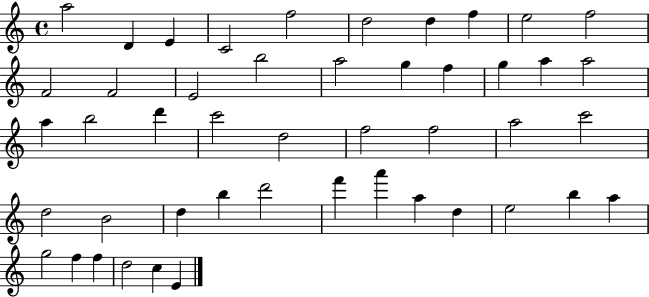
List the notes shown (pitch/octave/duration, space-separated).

A5/h D4/q E4/q C4/h F5/h D5/h D5/q F5/q E5/h F5/h F4/h F4/h E4/h B5/h A5/h G5/q F5/q G5/q A5/q A5/h A5/q B5/h D6/q C6/h D5/h F5/h F5/h A5/h C6/h D5/h B4/h D5/q B5/q D6/h F6/q A6/q A5/q D5/q E5/h B5/q A5/q G5/h F5/q F5/q D5/h C5/q E4/q